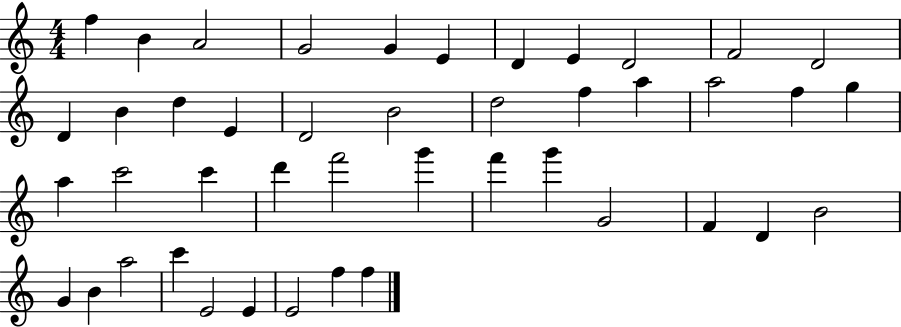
{
  \clef treble
  \numericTimeSignature
  \time 4/4
  \key c \major
  f''4 b'4 a'2 | g'2 g'4 e'4 | d'4 e'4 d'2 | f'2 d'2 | \break d'4 b'4 d''4 e'4 | d'2 b'2 | d''2 f''4 a''4 | a''2 f''4 g''4 | \break a''4 c'''2 c'''4 | d'''4 f'''2 g'''4 | f'''4 g'''4 g'2 | f'4 d'4 b'2 | \break g'4 b'4 a''2 | c'''4 e'2 e'4 | e'2 f''4 f''4 | \bar "|."
}